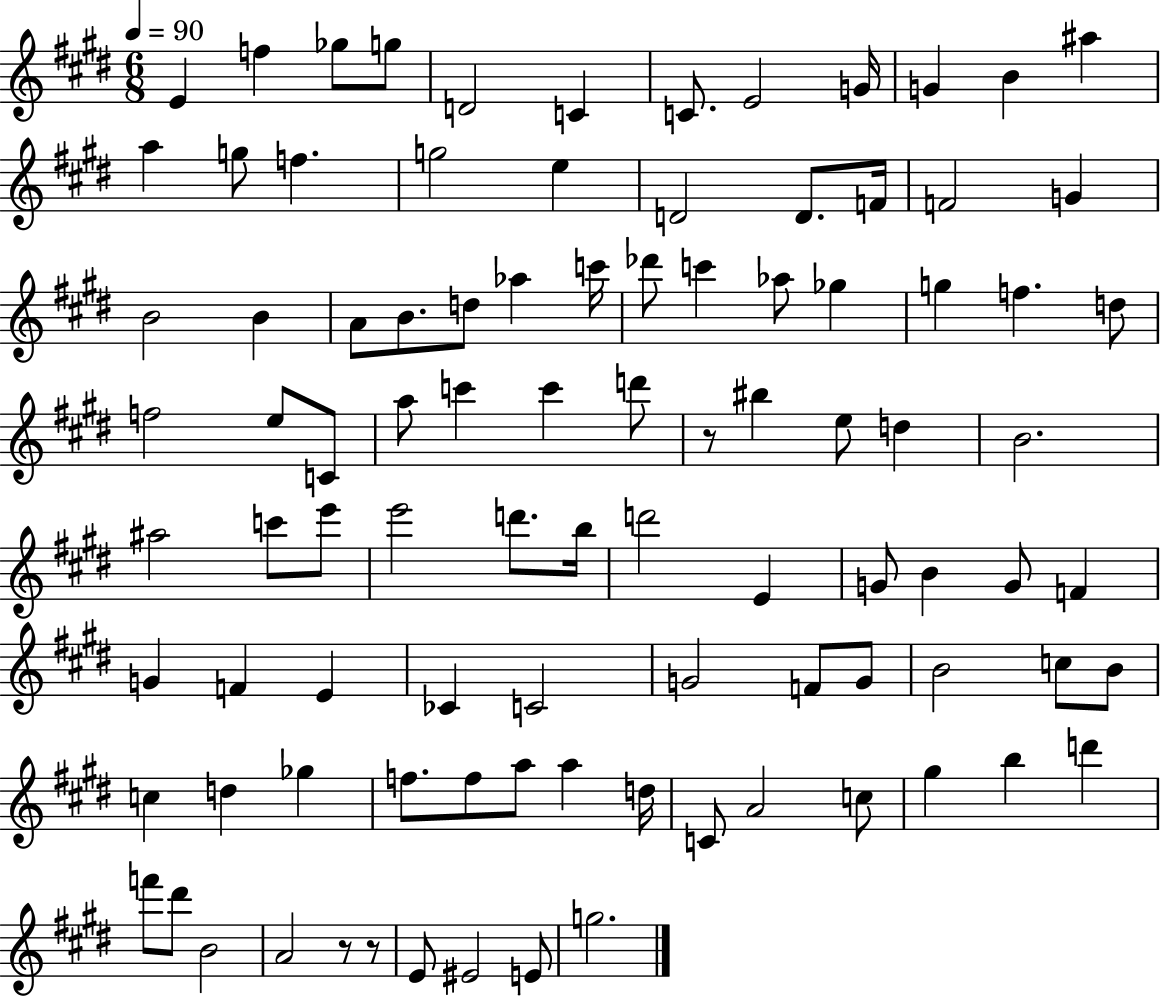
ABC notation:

X:1
T:
M:6/8
L:1/8
Q:1/4=90
K:E
E2 =f2 _g =g | =D4 =C2 | =C3/2 E4 =G/2 | =G2 B2 ^a2 |
a2 =g =f3 | =g4 e2 | =D4 =D3/2 =F/2 | =F4 =G2 |
B4 B2 | A B3/2 =d _a2 =c'/2 | _d' =c'2 _a _g2 | =g2 =f3 =d |
=f4 e =C | a =c'2 =c'2 =d' | z ^b2 e =d2 | B6 |
^a4 =c' e' | e'4 =d'3/2 b/2 | =d'4 E2 | =G B2 =G =F2 |
=G2 =F2 E2 | _C2 =C4 | =G4 =F =G | B4 =c B |
=c2 =d2 _g2 | =f3/2 =f a a2 =d/2 | =C A4 =c | g2 b2 =d'2 |
=f' d' B4 | A4 z z | E ^E4 =E | =g6 |]